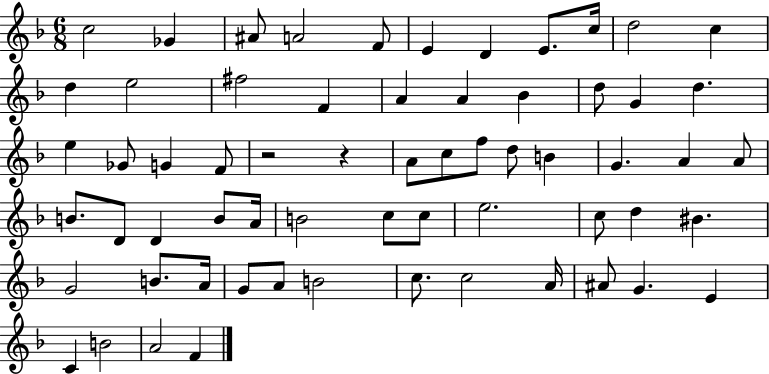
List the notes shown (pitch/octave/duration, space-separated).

C5/h Gb4/q A#4/e A4/h F4/e E4/q D4/q E4/e. C5/s D5/h C5/q D5/q E5/h F#5/h F4/q A4/q A4/q Bb4/q D5/e G4/q D5/q. E5/q Gb4/e G4/q F4/e R/h R/q A4/e C5/e F5/e D5/e B4/q G4/q. A4/q A4/e B4/e. D4/e D4/q B4/e A4/s B4/h C5/e C5/e E5/h. C5/e D5/q B#4/q. G4/h B4/e. A4/s G4/e A4/e B4/h C5/e. C5/h A4/s A#4/e G4/q. E4/q C4/q B4/h A4/h F4/q